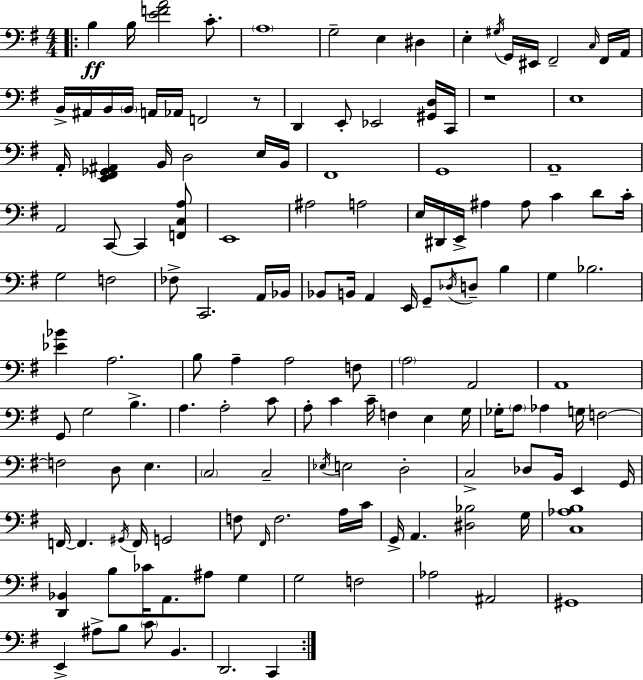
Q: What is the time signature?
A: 4/4